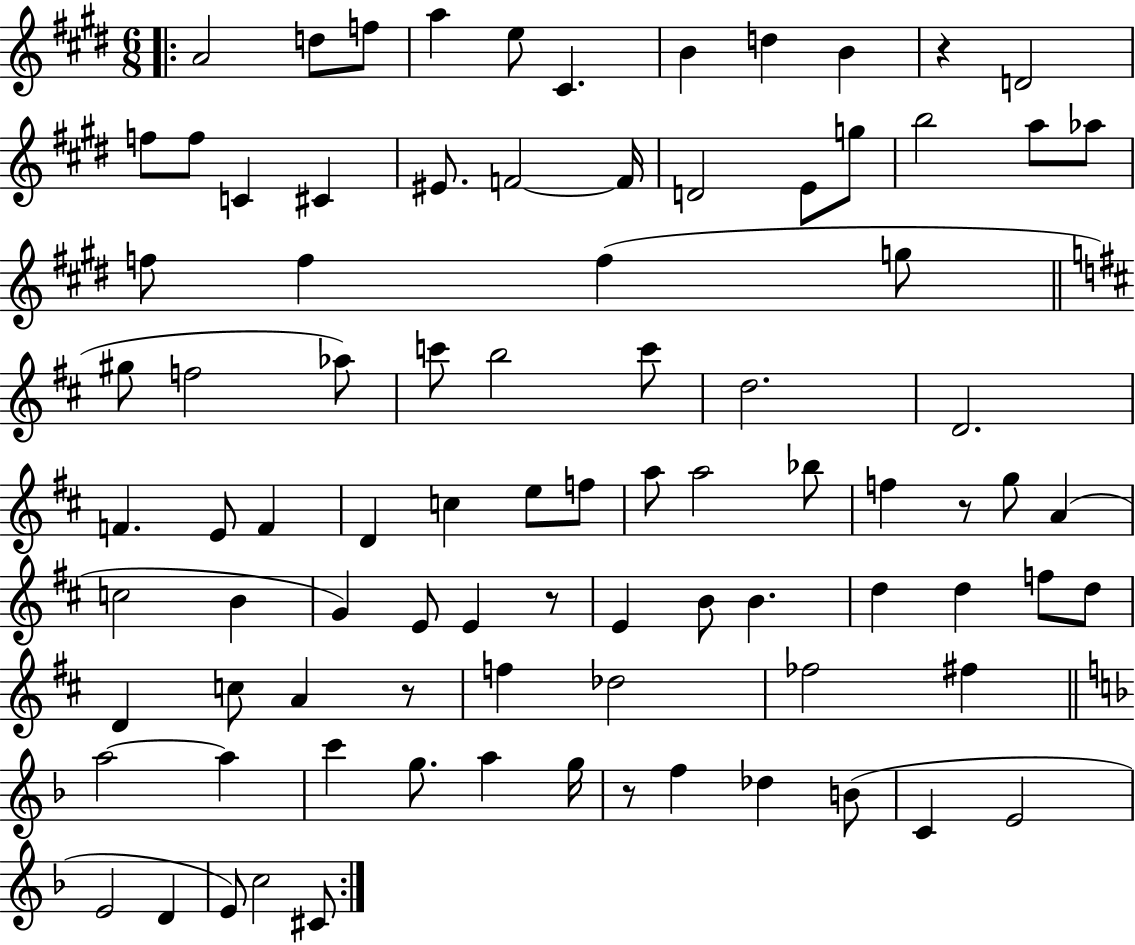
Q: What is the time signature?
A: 6/8